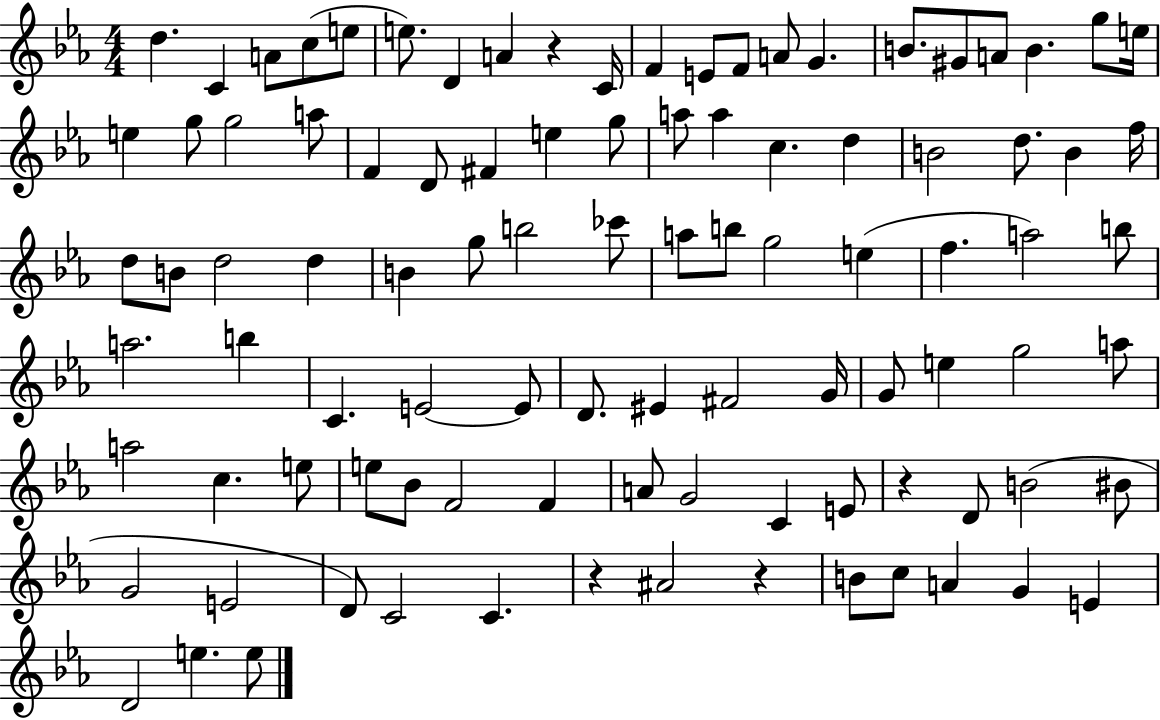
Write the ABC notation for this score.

X:1
T:
M:4/4
L:1/8
K:Eb
d3 C2 =A (c =e | =e3/2) D2 =A2 z2 C/2 | F2 =E F =A G3 | =B3/2 ^G =A =B3 =g =e/2 |
=e2 g g4 =a | F2 D ^F2 =e2 g | =a =a2 c3 d2 | =B4 d3/2 =B2 f/2 |
d =B d4 d2 | =B2 g =b4 _c' | =a =b g4 (=e2 | f3 =a4) =b |
=a6 =b2 | C3 =E4- =E | D3/2 ^E2 ^F4 G/2 | G =e2 g4 =a |
=a4 c3 =e | =e B F4 F2 | =A G4 C2 =E | z2 D (=B4 ^B |
G4 =E4 | D) C4 C3 | z2 ^A4 z2 | =B c =A2 G2 =E2 |
D4 =e3 =e |]